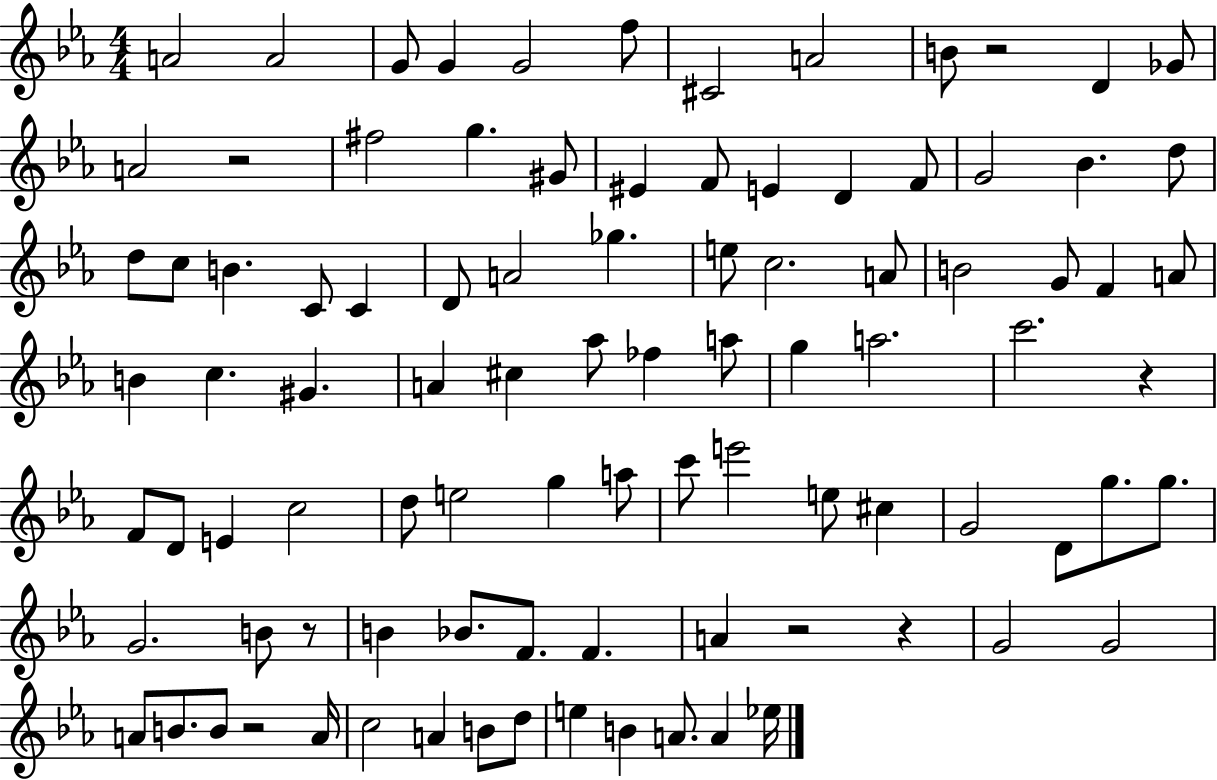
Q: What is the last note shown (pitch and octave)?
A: Eb5